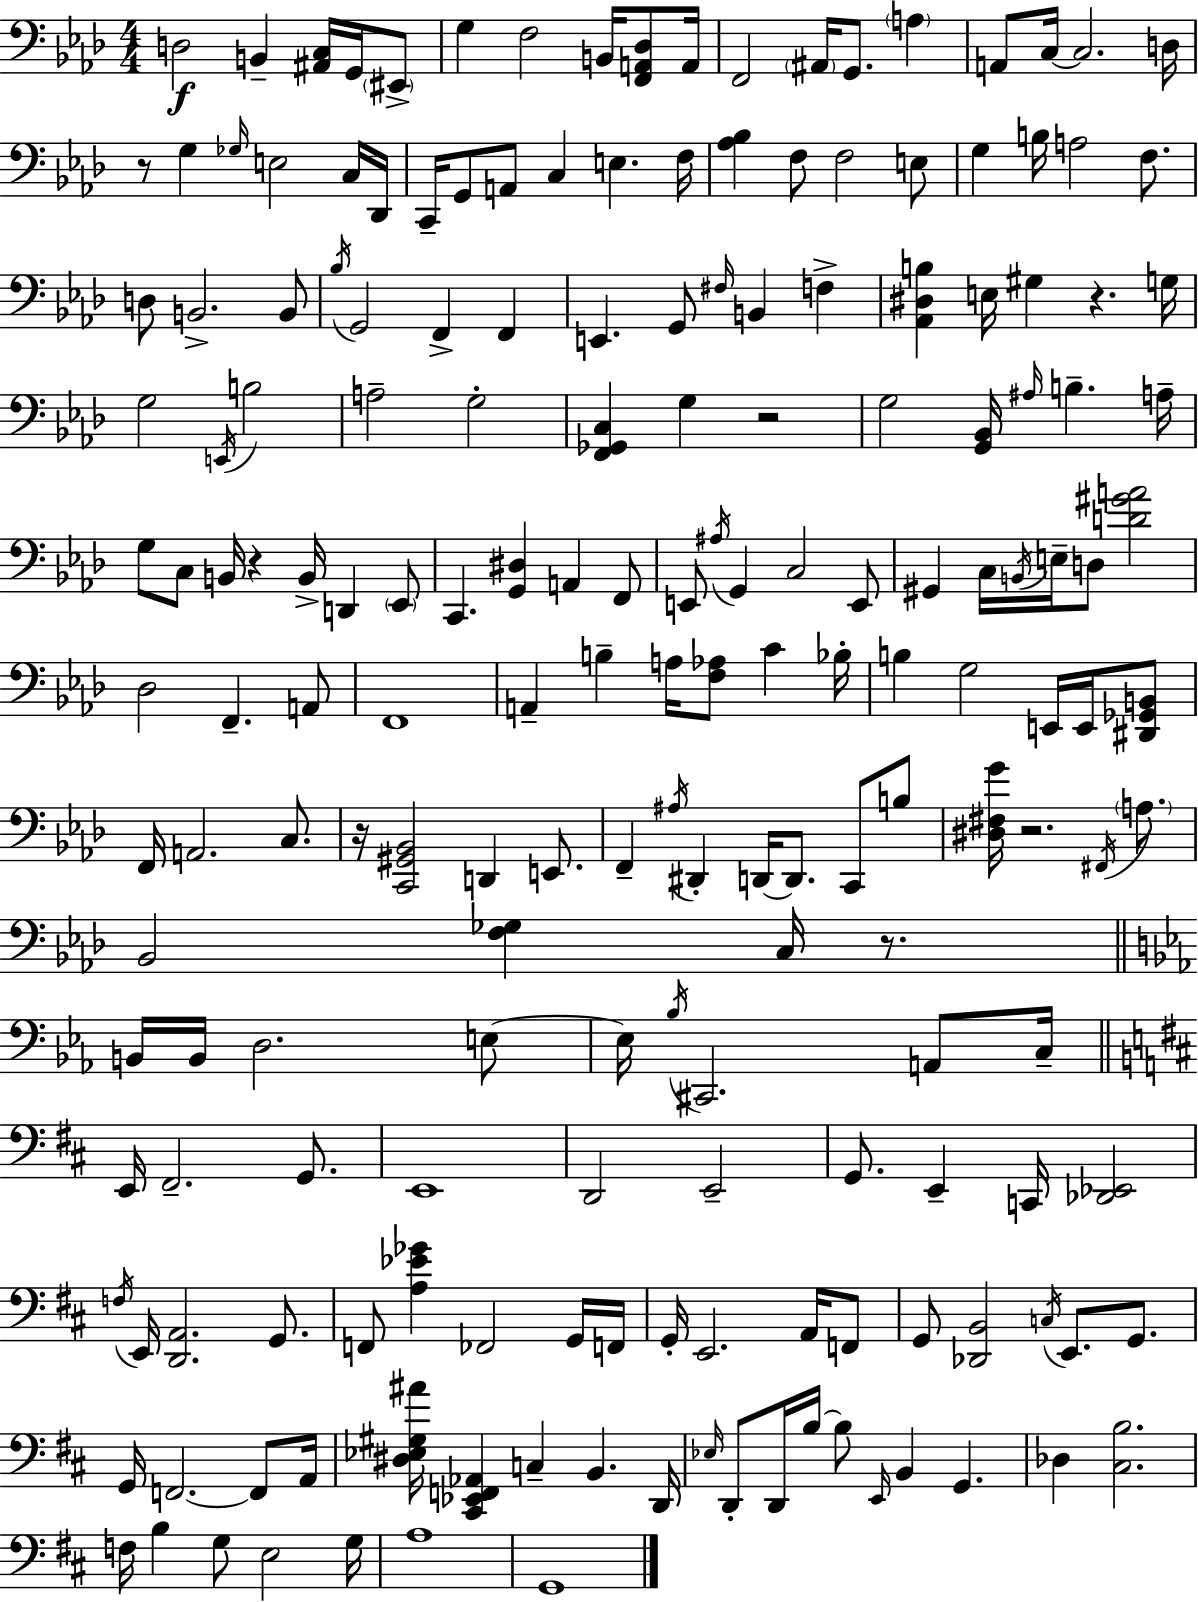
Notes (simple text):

D3/h B2/q [A#2,C3]/s G2/s E#2/e G3/q F3/h B2/s [F2,A2,Db3]/e A2/s F2/h A#2/s G2/e. A3/q A2/e C3/s C3/h. D3/s R/e G3/q {Gb3/s} E3/h C3/s Db2/s C2/s G2/e A2/e C3/q E3/q. F3/s [Ab3,Bb3]/q F3/e F3/h E3/e G3/q B3/s A3/h F3/e. D3/e B2/h. B2/e {Bb3/s} G2/h F2/q F2/q E2/q. G2/e {F#3/s} B2/q F3/q [Ab2,D#3,B3]/q E3/s G#3/q R/q. G3/s G3/h {E2/s} B3/h A3/h G3/h [F2,Gb2,C3]/q G3/q R/h G3/h [G2,Bb2]/s {A#3/s} B3/q. A3/s G3/e C3/e B2/s R/q B2/s D2/q Eb2/e C2/q. [G2,D#3]/q A2/q F2/e E2/e {A#3/s} G2/q C3/h E2/e G#2/q C3/s {B2/s} E3/s D3/e [D4,G#4,A4]/h Db3/h F2/q. A2/e F2/w A2/q B3/q A3/s [F3,Ab3]/e C4/q Bb3/s B3/q G3/h E2/s E2/s [D#2,Gb2,B2]/e F2/s A2/h. C3/e. R/s [C2,G#2,Bb2]/h D2/q E2/e. F2/q {A#3/s} D#2/q D2/s D2/e. C2/e B3/e [D#3,F#3,G4]/s R/h. {F#2/s} A3/e. Bb2/h [F3,Gb3]/q C3/s R/e. B2/s B2/s D3/h. E3/e E3/s {Bb3/s} C#2/h. A2/e C3/s E2/s F#2/h. G2/e. E2/w D2/h E2/h G2/e. E2/q C2/s [Db2,Eb2]/h {F3/s} E2/s [D2,A2]/h. G2/e. F2/e [A3,Eb4,Gb4]/q Fb2/h G2/s F2/s G2/s E2/h. A2/s F2/e G2/e [Db2,B2]/h {C3/s} E2/e. G2/e. G2/s F2/h. F2/e A2/s [D#3,Eb3,G#3,A#4]/s [C#2,Eb2,F2,Ab2]/q C3/q B2/q. D2/s {Eb3/s} D2/e D2/s B3/s B3/e {E2/s} B2/q G2/q. Db3/q [C#3,B3]/h. F3/s B3/q G3/e E3/h G3/s A3/w G2/w